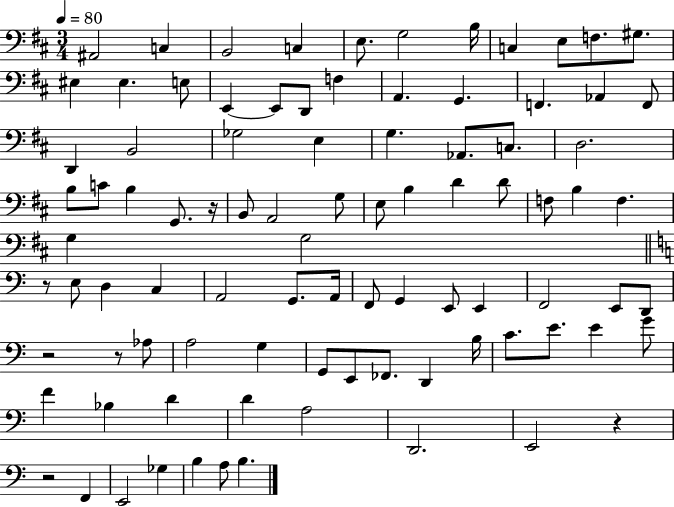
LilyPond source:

{
  \clef bass
  \numericTimeSignature
  \time 3/4
  \key d \major
  \tempo 4 = 80
  ais,2 c4 | b,2 c4 | e8. g2 b16 | c4 e8 f8. gis8. | \break eis4 eis4. e8 | e,4~ e,8 d,8 f4 | a,4. g,4. | f,4. aes,4 f,8 | \break d,4 b,2 | ges2 e4 | g4. aes,8. c8. | d2. | \break b8 c'8 b4 g,8. r16 | b,8 a,2 g8 | e8 b4 d'4 d'8 | f8 b4 f4. | \break g4 g2 | \bar "||" \break \key c \major r8 e8 d4 c4 | a,2 g,8. a,16 | f,8 g,4 e,8 e,4 | f,2 e,8 d,8 | \break r2 r8 aes8 | a2 g4 | g,8 e,8 fes,8. d,4 b16 | c'8. e'8. e'4 g'8 | \break f'4 bes4 d'4 | d'4 a2 | d,2. | e,2 r4 | \break r2 f,4 | e,2 ges4 | b4 a8 b4. | \bar "|."
}